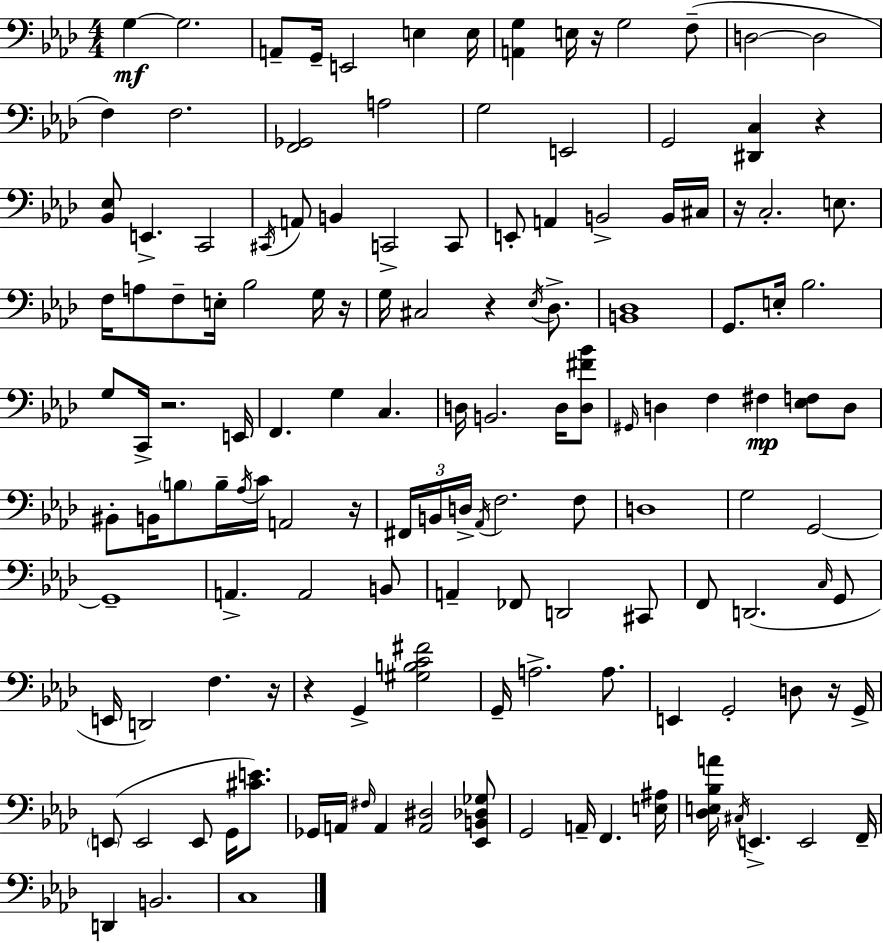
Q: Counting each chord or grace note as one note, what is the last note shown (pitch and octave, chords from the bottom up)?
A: C3